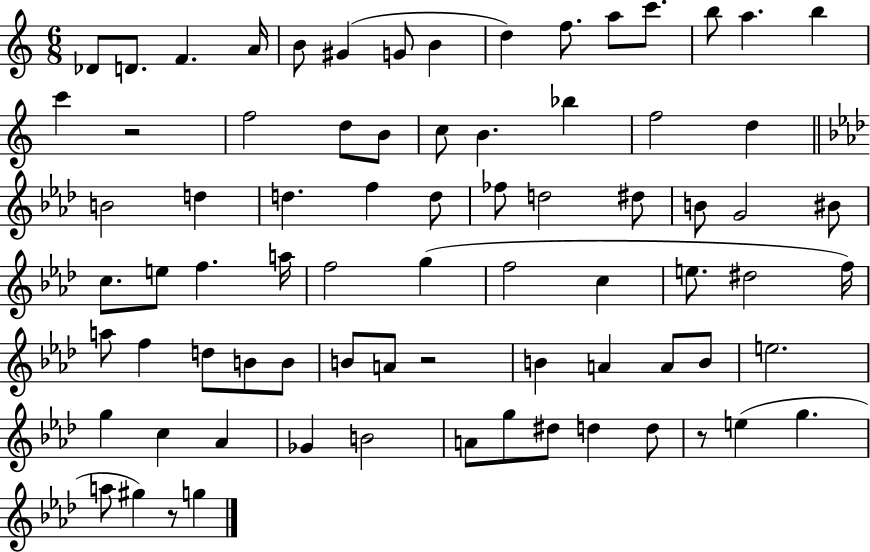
X:1
T:
M:6/8
L:1/8
K:C
_D =D3/2 F3 A/2 | B (^G2 =G B2 | d2) f3/2 a c'3/2 | b a3 b2 |
c'2 z4 | f4 d B | c B3 _b2 | f4 d2 ||
K:Fm
=B4 =d2 | =d3 f2 =d | _f =d4 ^d | =B G4 ^B |
c3/2 =e f3 =a/2 | f4 (g2 | f4 c2 | =e3/2 ^d4 f/2) |
=a f2 =d =B =B | =B =A z4 | =B2 =A2 =A =B | =e6 |
g2 c2 A2 | _G2 =B4 | =A g ^d =d2 =d | z (=e2 g3 |
=a ^g2) z =g2 |]